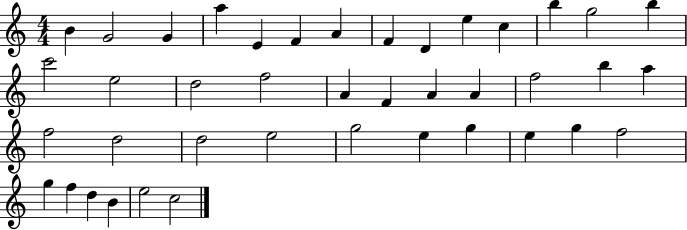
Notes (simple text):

B4/q G4/h G4/q A5/q E4/q F4/q A4/q F4/q D4/q E5/q C5/q B5/q G5/h B5/q C6/h E5/h D5/h F5/h A4/q F4/q A4/q A4/q F5/h B5/q A5/q F5/h D5/h D5/h E5/h G5/h E5/q G5/q E5/q G5/q F5/h G5/q F5/q D5/q B4/q E5/h C5/h